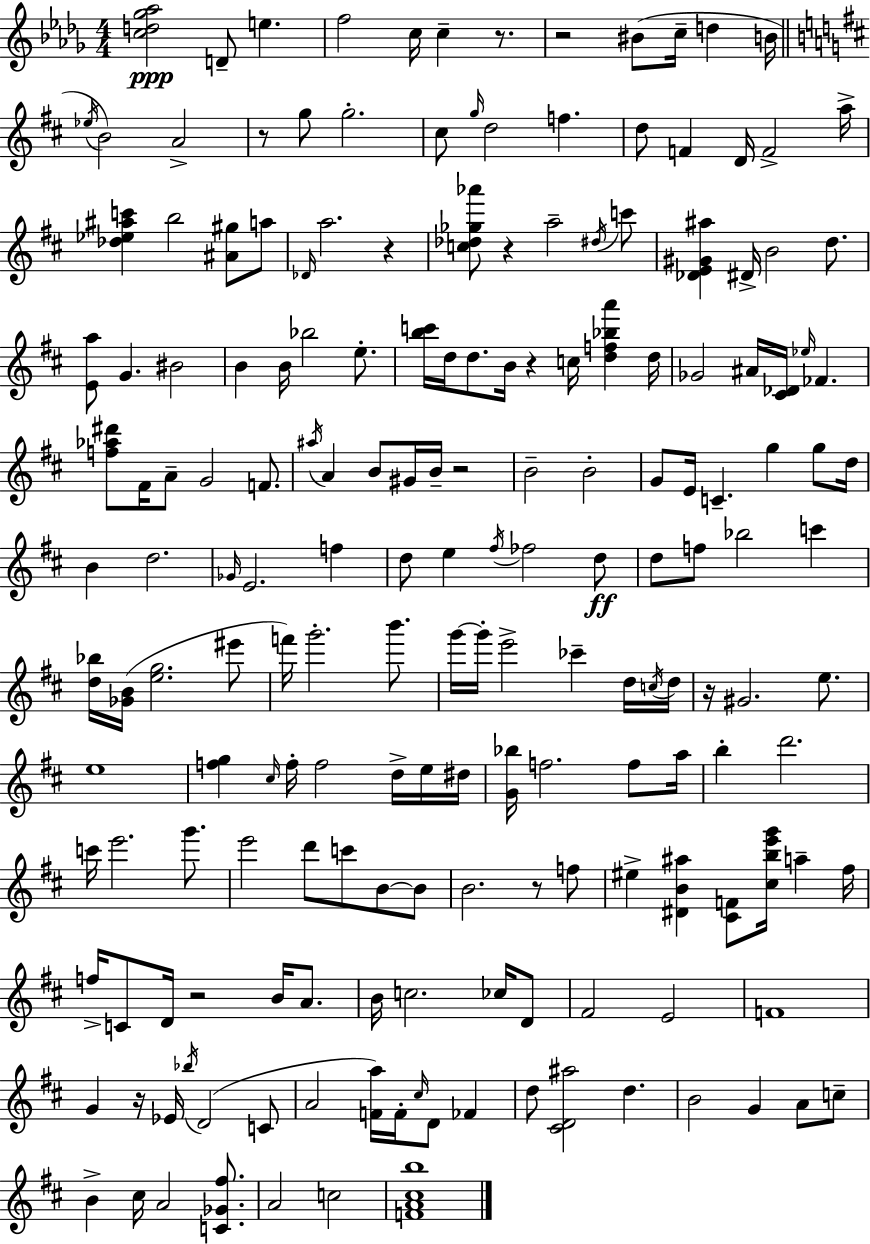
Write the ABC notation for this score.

X:1
T:
M:4/4
L:1/8
K:Bbm
!ppp![c=dga]4 !tenuto!=D =e3 | f4 c/2 !tenuto!c2 z3/2 | z4 (^B !tenuto!c/2 =d2 =B/2 ||
K:Bm
{/_e/2} B4) !accent!A4 | z g .g6 | c {g/2} d4 =f3 | d =F2 D/2 !accent!=F4 !accent!a/2 |
[_d_e^a=c']2 b4 [^A^g] =a | {_D/2} a6 z2 | [=c_d_g_a'] z2 !tenuto!=a4 {/^d/2} =c' | [_DE^G^a]2 !accent!^D/2 B4 =d3/2 |
[Ea] G3 ^B4 | B2 B/2 _b4 .e3/2 | [b=c']/2 d/2 d3/2 B/2 z2 =c/2 [d=f_ba']2 d/2 | _G4 ^A/2 [C_D]/2 {_e/2} _F3 |
[=f_a^d'] ^F/2 !tenuto!=A G4 =F3/2 | {/^a/2} =A2 B ^G/2 !tenuto!B/2 z4 | !tenuto!B4 .B4 | G E/2 !tenuto!=C3 g2 g d/2 |
B2 d6 | {_G/2} E6 =f2 | d e2 {/f/2} _f4 !ff!d | d =f _b4 =c'2 |
[d_b]/2 ([_G=B]/2 [e=g]6 ^e' | =f'/2) .g'6 b'3/2 | g'/2- .g'/2 !accent!e'4 !tenuto!_c'2 d/2 {/=c/2} d/2 | z/2 ^G6 e3/2 |
e8 | [=fg]2 {c/2} .=f/2 =f4 !accent!d/2 e/2 ^d/2 | [G_b]/2 =f6 =f a/2 | .b2 d'6 |
=c'/2 e'6 g'3/2 | e'4 d' =c' B- B | B6 z =f | !accent!^e2 [^DB^a]2 [C=F] [cb=e'g']/2 !tenuto!=a2 ^f/2 |
!accent!=f/2 =C D/2 z4 B/2 A3/2 | B/2 =c6 _c/2 D | F4 E4 | =F8 |
G2 z/2 _E/2 {/_b/2} (D4 =C | A4 [=Fa]/2) .=F/2 {c/2} D _F2 | d [CD^a]4 d3 | B4 G2 A !tenuto!=c |
!accent!B2 c/2 A4 [=C_Gf]3/2 | A4 =c4 | [=FAcb]8 |]